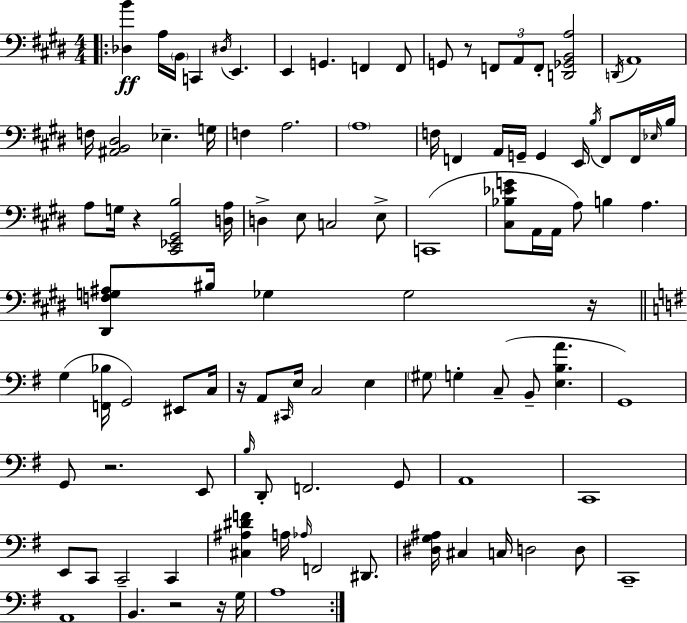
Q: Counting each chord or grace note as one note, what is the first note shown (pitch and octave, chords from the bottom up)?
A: [Db3,B4]